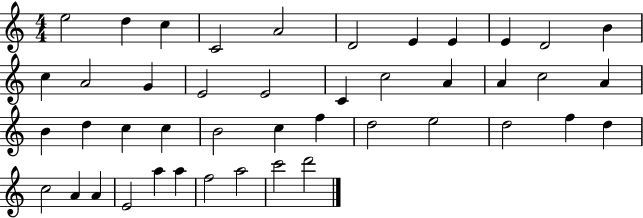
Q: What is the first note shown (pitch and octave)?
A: E5